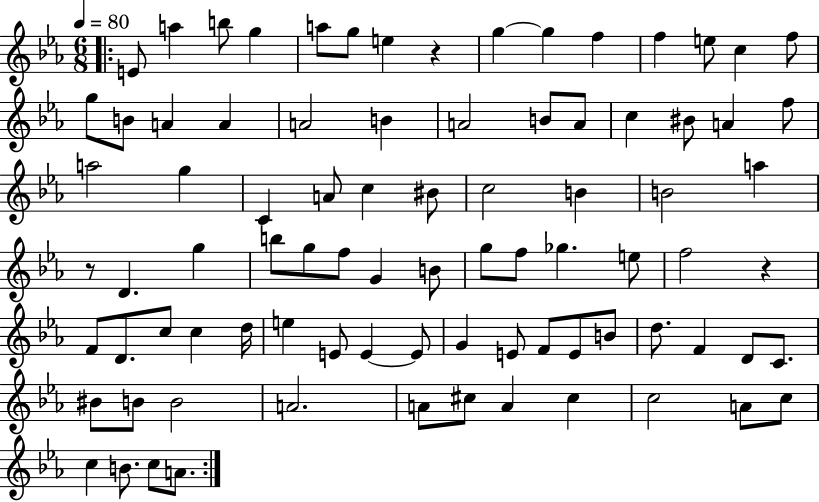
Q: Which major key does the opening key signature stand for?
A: Eb major